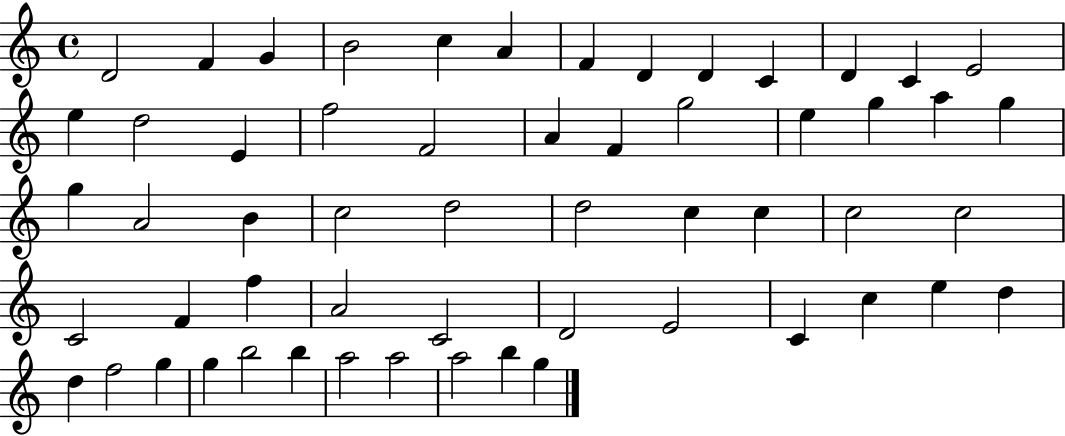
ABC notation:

X:1
T:
M:C
L:1/8
K:C
D4 F2 G2 | B4 c2 A2 | F2 D2 D2 C2 | D2 C2 E4 |
e2 d4 E2 | f4 F4 | A2 F2 g4 | e2 g2 a2 g2 |
g2 A4 B2 | c4 d4 | d4 c2 c2 | c4 c4 |
C4 F2 f2 | A4 C4 | D4 E4 | C2 c2 e2 d2 |
d2 f4 g2 | g2 b4 b2 | a4 a4 | a4 b2 g2 |]